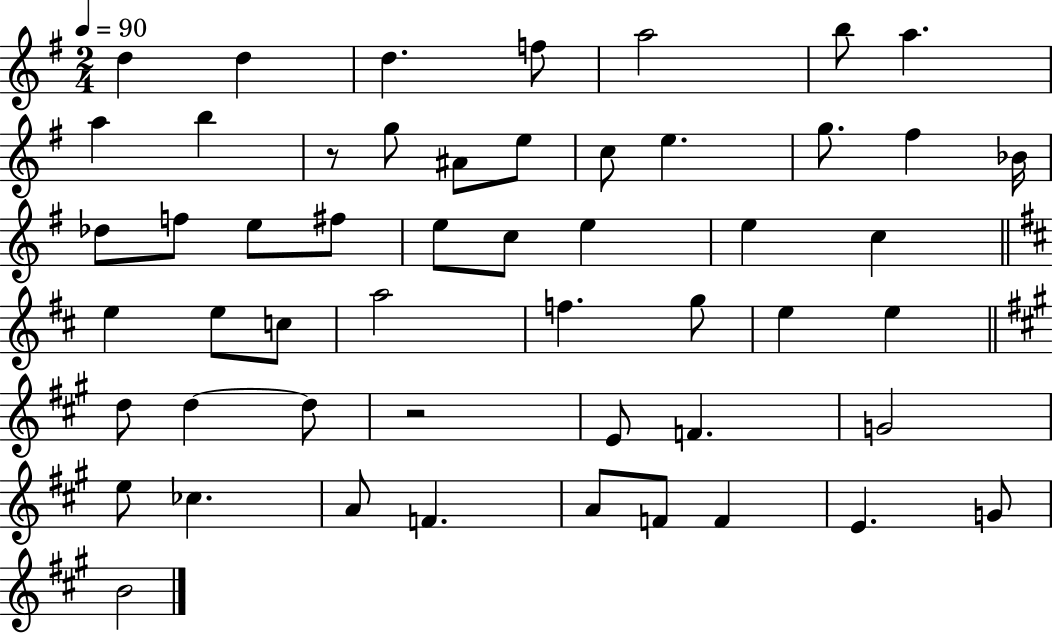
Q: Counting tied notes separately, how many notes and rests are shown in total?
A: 52